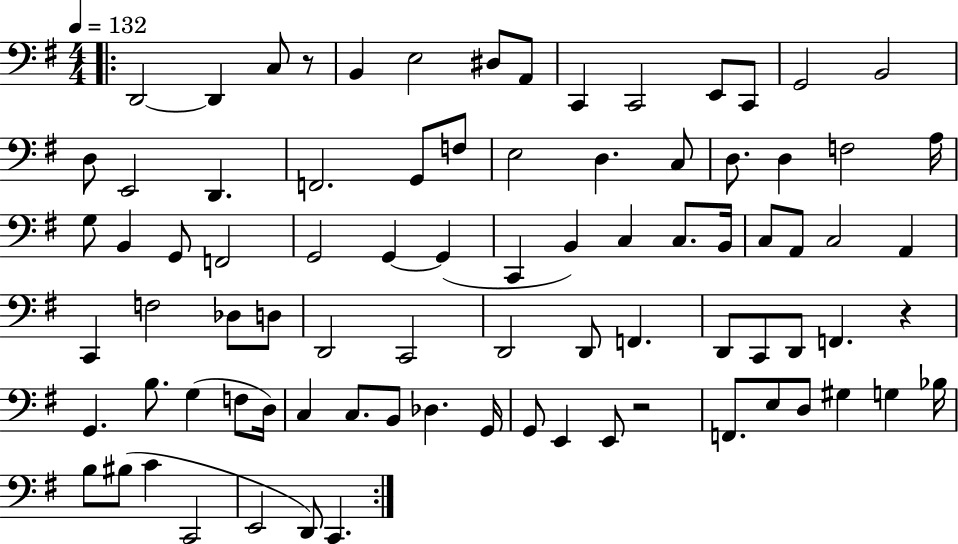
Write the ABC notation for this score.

X:1
T:
M:4/4
L:1/8
Q:1/4=132
K:G clef=bass
|: D,,4- D,,2 C, z | B,,2 E,4 ^D, A,, | C,,2 C,,4 E,, C,, | G,,4 B,,4 |
D, E,,4 D,,3 | =F,,6 G,, =F, | E,4 D,3 C, | D,3/2 D,2 =F,4 A,/2 |
G, B,,2 G,, =F,,4 | G,,4 G,,2- (G,,2 | C,,2 B,,2) C,2 C,3/2 B,,/2 | C, A,, C,4 A,,2 |
C,,2 =F,4 _D, =D, | D,,4 C,,4 | D,,4 D,, =F,,3 | D,, C,, D,, =F,,3 z2 |
G,,3 B,3/2 (G,2 =F, D,/2) | C,2 C,3/2 B,, _D,3 G,,/2 | G,, E,,2 E,, z4 | =F,,3/2 E, D, ^G,2 =G,2 _B,/2 |
B, (^B, C2 C,,4 | E,,4 D,,) C,,3 :|